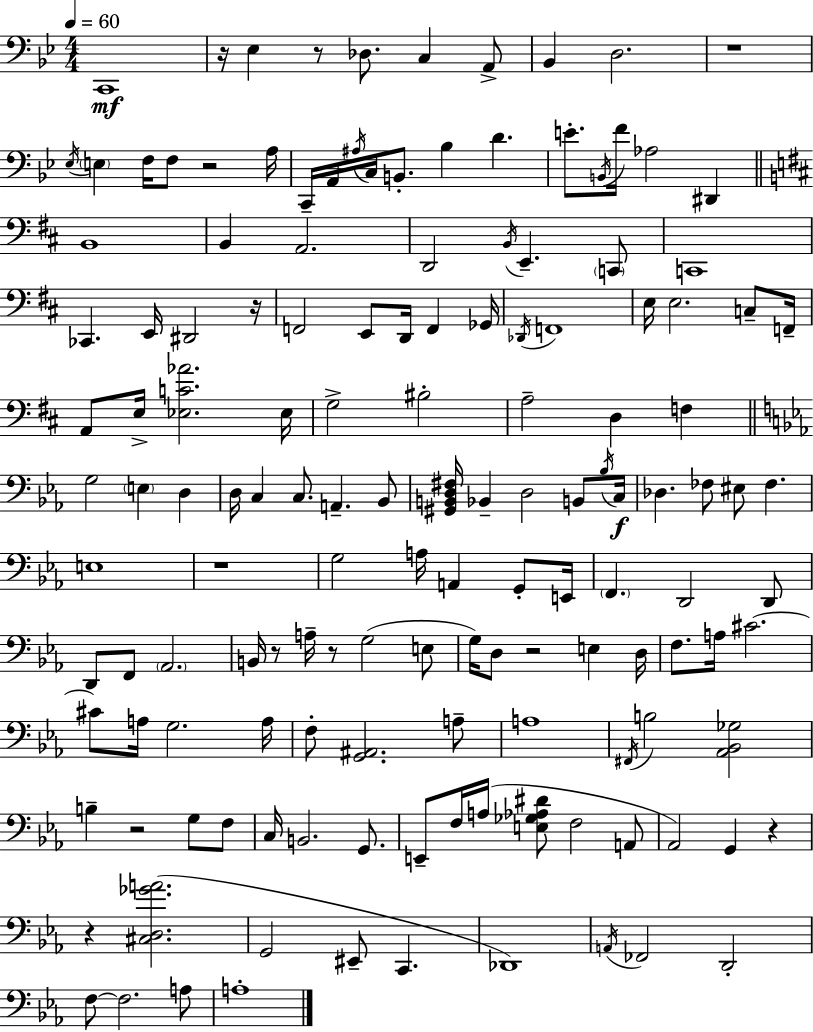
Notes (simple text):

C2/w R/s Eb3/q R/e Db3/e. C3/q A2/e Bb2/q D3/h. R/w {Eb3/s} E3/q F3/s F3/e R/h A3/s C2/s A2/s {A#3/s} C3/s B2/e. Bb3/q D4/q. E4/e. {B2/s} F4/s Ab3/h D#2/q B2/w B2/q A2/h. D2/h {B2/s} E2/q. C2/e C2/w Cb2/q. E2/s D#2/h R/s F2/h E2/e D2/s F2/q Gb2/s {Db2/s} F2/w E3/s E3/h. C3/e F2/s A2/e E3/s [Eb3,C4,Ab4]/h. Eb3/s G3/h B#3/h A3/h D3/q F3/q G3/h E3/q D3/q D3/s C3/q C3/e. A2/q. Bb2/e [G#2,B2,D3,F#3]/s Bb2/q D3/h B2/e {Bb3/s} C3/s Db3/q. Fb3/e E#3/e Fb3/q. E3/w R/w G3/h A3/s A2/q G2/e E2/s F2/q. D2/h D2/e D2/e F2/e Ab2/h. B2/s R/e A3/s R/e G3/h E3/e G3/s D3/e R/h E3/q D3/s F3/e. A3/s C#4/h. C#4/e A3/s G3/h. A3/s F3/e [G2,A#2]/h. A3/e A3/w {F#2/s} B3/h [Ab2,Bb2,Gb3]/h B3/q R/h G3/e F3/e C3/s B2/h. G2/e. E2/e F3/s A3/s [E3,Gb3,Ab3,D#4]/e F3/h A2/e Ab2/h G2/q R/q R/q [C#3,D3,Gb4,A4]/h. G2/h E#2/e C2/q. Db2/w {A2/s} Fb2/h D2/h F3/e F3/h. A3/e A3/w